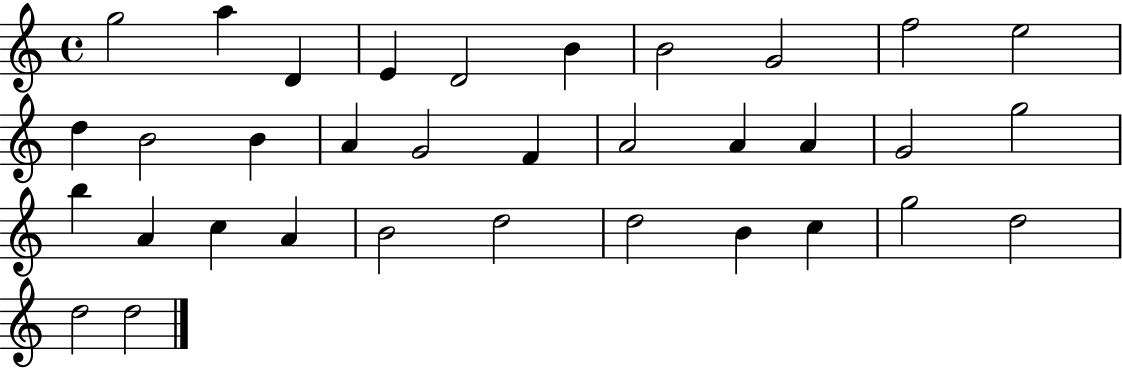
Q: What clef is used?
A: treble